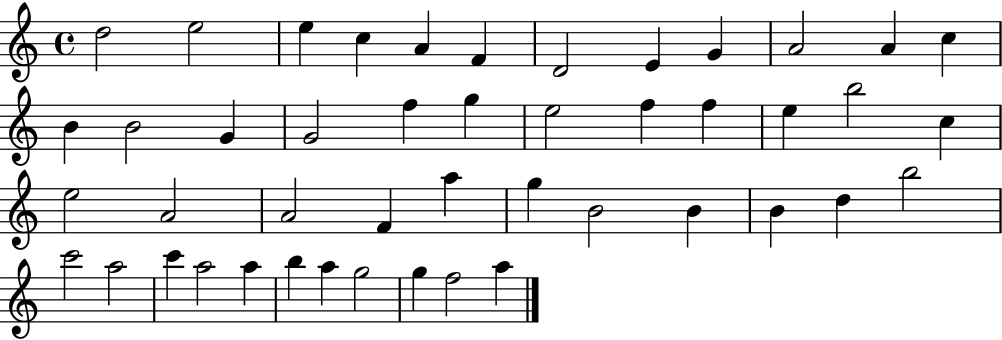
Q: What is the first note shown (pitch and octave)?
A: D5